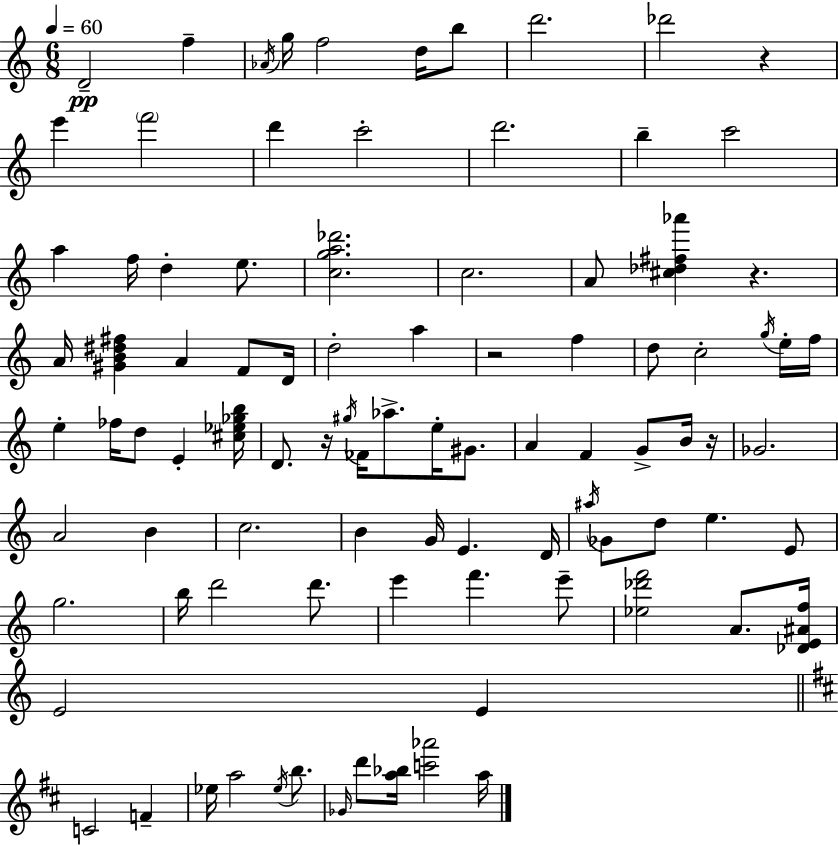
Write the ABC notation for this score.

X:1
T:
M:6/8
L:1/8
Q:1/4=60
K:Am
!pp!!tenuto!D4 !tenuto!f2 | {/_A/2} g/2 f4 d/2 b | d'6 | _d'4 z2 |
e'2 f'4 | d'2 .c'4 | d'6 | !tenuto!b2 c'4 |
a2 f/2 .d2 e3/2 | [cga_d']6 | c6 | A [^c_d^f_a']2 z3 |
A/2 [^GB^d^f]2 A2 =F =D/2 | .d4 a2 | z4 f2 | d .c4 {/g/2} .e/2 f/2 |
.e2 _f/2 d .E2 [^c_e_gb]/2 | D3/2 z/2 {/^g/2} _F/2 !accent!_a3/2 .e/2 ^G3/2 | A2 F2 !accent!G B/2 z/2 | _G6 |
A4 B2 | c6 | B2 G/2 E3 D/2 | {/^a/2} _G d e3 E |
g6 | b/2 d'4 d'3/2 | e'2 f'3 !tenuto!e' | [_e_d'f']4 A3/2 [_D=E^Af]/2 |
E4 E2 ||
K:Bm
=C4 !tenuto!=F2 | _e/2 a4 {/_e/2} b3/2 | {_G/2} d' [a_b]/2 [=c'_a']4 =a/2 |]